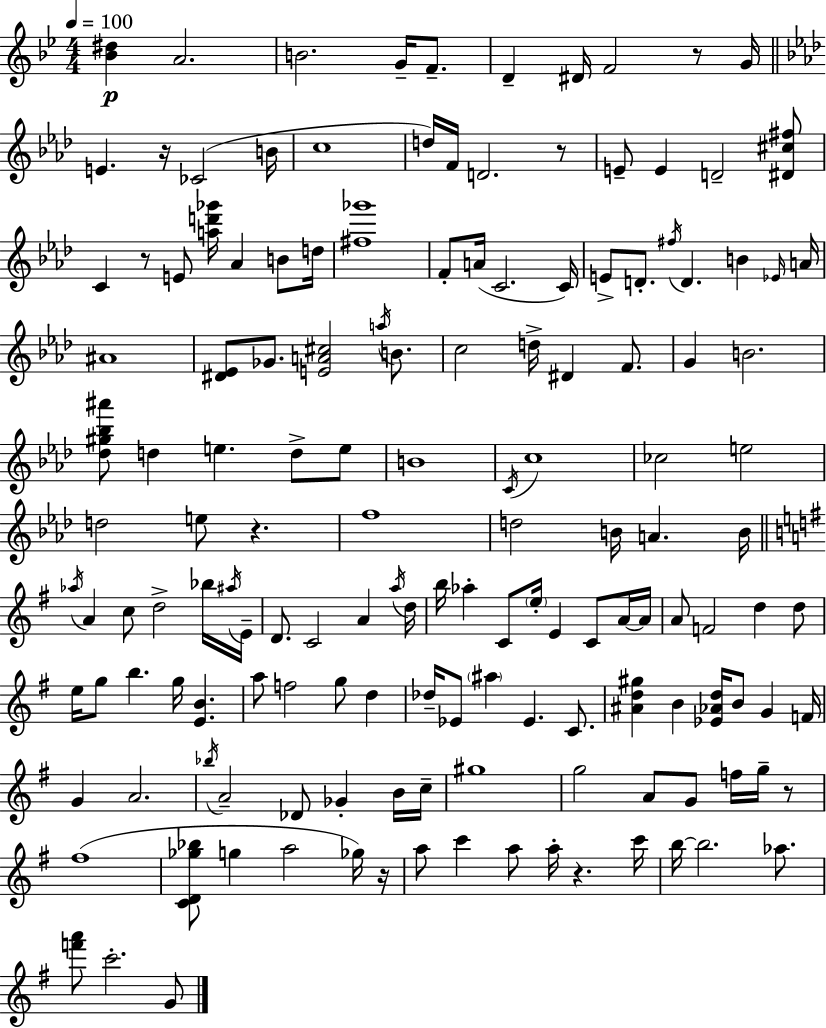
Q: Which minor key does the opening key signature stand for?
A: G minor